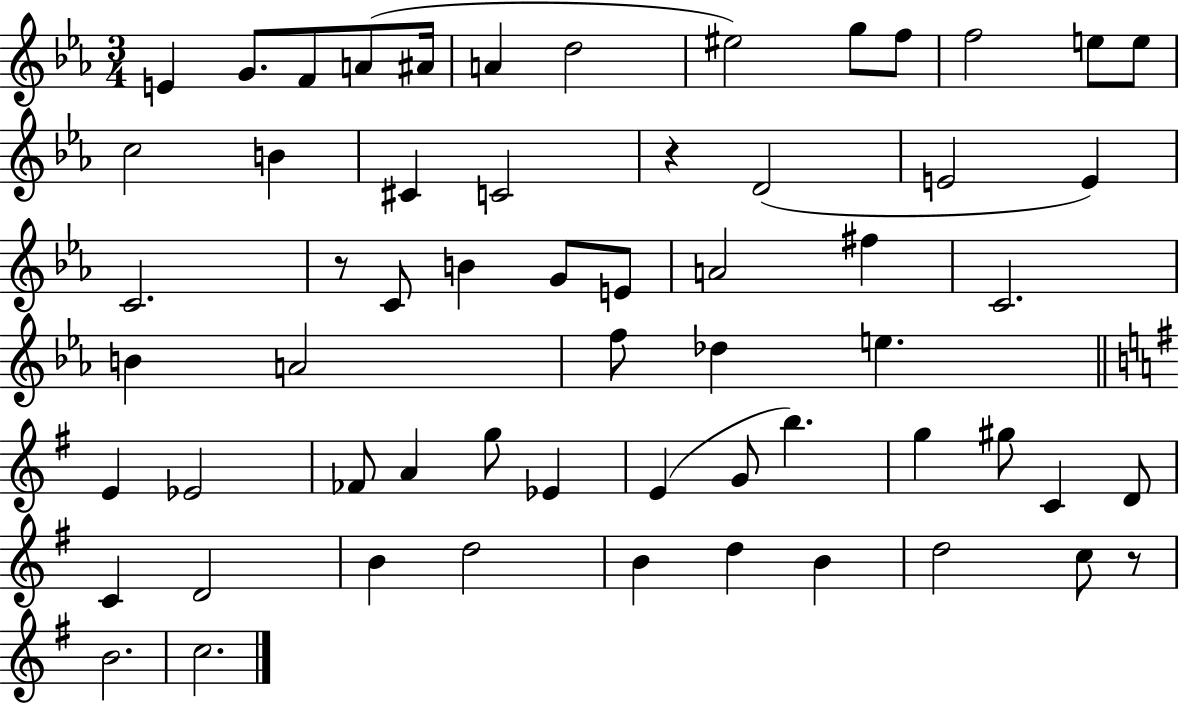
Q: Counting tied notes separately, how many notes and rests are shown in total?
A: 60